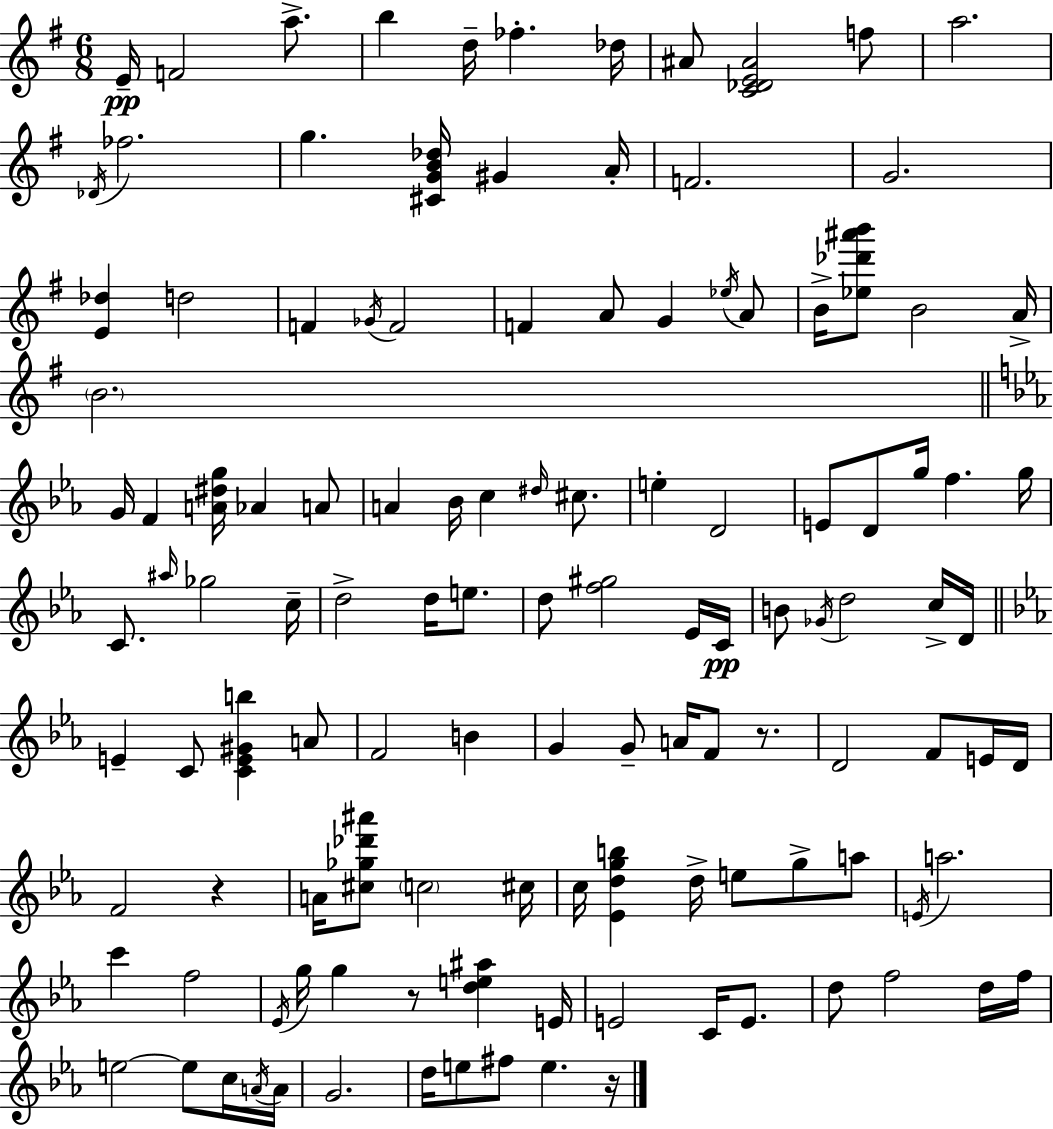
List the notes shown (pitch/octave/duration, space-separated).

E4/s F4/h A5/e. B5/q D5/s Fb5/q. Db5/s A#4/e [C4,Db4,E4,A#4]/h F5/e A5/h. {Db4/s} Fb5/h. G5/q. [C#4,G4,B4,Db5]/s G#4/q A4/s F4/h. G4/h. [E4,Db5]/q D5/h F4/q {Gb4/s} F4/h F4/q A4/e G4/q {Eb5/s} A4/e B4/s [Eb5,Db6,A#6,B6]/e B4/h A4/s B4/h. G4/s F4/q [A4,D#5,G5]/s Ab4/q A4/e A4/q Bb4/s C5/q {D#5/s} C#5/e. E5/q D4/h E4/e D4/e G5/s F5/q. G5/s C4/e. {A#5/s} Gb5/h C5/s D5/h D5/s E5/e. D5/e [F5,G#5]/h Eb4/s C4/s B4/e {Gb4/s} D5/h C5/s D4/s E4/q C4/e [C4,E4,G#4,B5]/q A4/e F4/h B4/q G4/q G4/e A4/s F4/e R/e. D4/h F4/e E4/s D4/s F4/h R/q A4/s [C#5,Gb5,Db6,A#6]/e C5/h C#5/s C5/s [Eb4,D5,G5,B5]/q D5/s E5/e G5/e A5/e {E4/s} A5/h. C6/q F5/h {Eb4/s} G5/s G5/q R/e [D5,E5,A#5]/q E4/s E4/h C4/s E4/e. D5/e F5/h D5/s F5/s E5/h E5/e C5/s {A4/s} A4/s G4/h. D5/s E5/e F#5/e E5/q. R/s